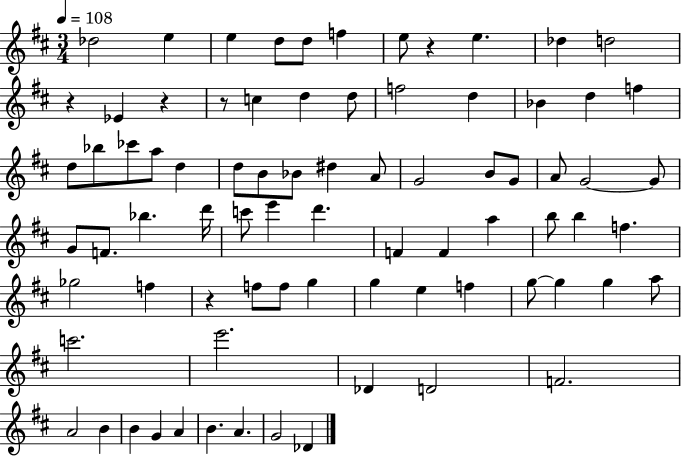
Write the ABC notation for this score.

X:1
T:
M:3/4
L:1/8
Q:1/4=108
K:D
_d4 e2 | e2 d d =f2 | e z2 e3 | _d2 =d4 |
z2 _E2 z2 | z =c2 d2 d | =f4 d2 | _B2 d2 =f2 |
d _b _c' a d2 | d B _B ^d2 A | G4 B G | A G4- G |
G =F3/2 _b3 d'/2 | =c' e'2 d'3 | =F2 =F2 a2 | b b2 =f3 |
_g4 =f2 | z2 =f =f g2 | g2 e2 =f2 | g- g2 g2 a |
=c'6 | e'6 | _D2 =D4 | =F6 |
A4 B2 | B2 G2 A2 | B3 A3 | G4 _D2 |]